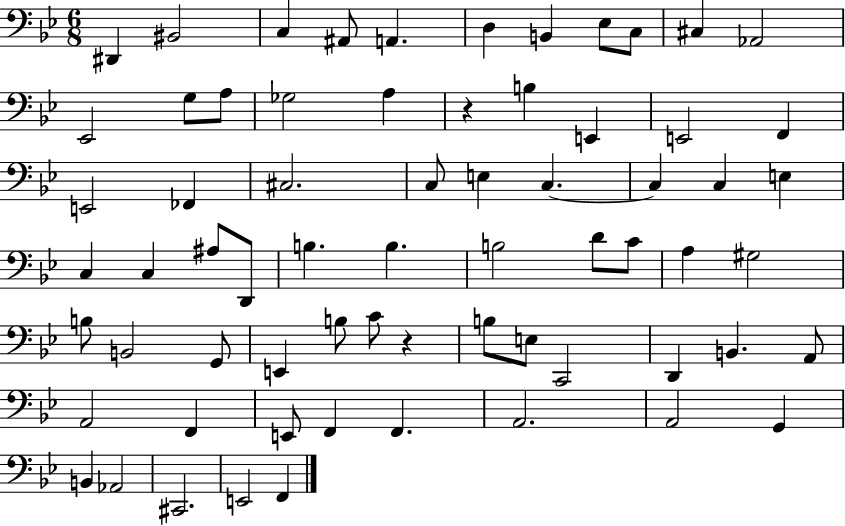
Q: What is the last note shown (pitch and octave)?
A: F2